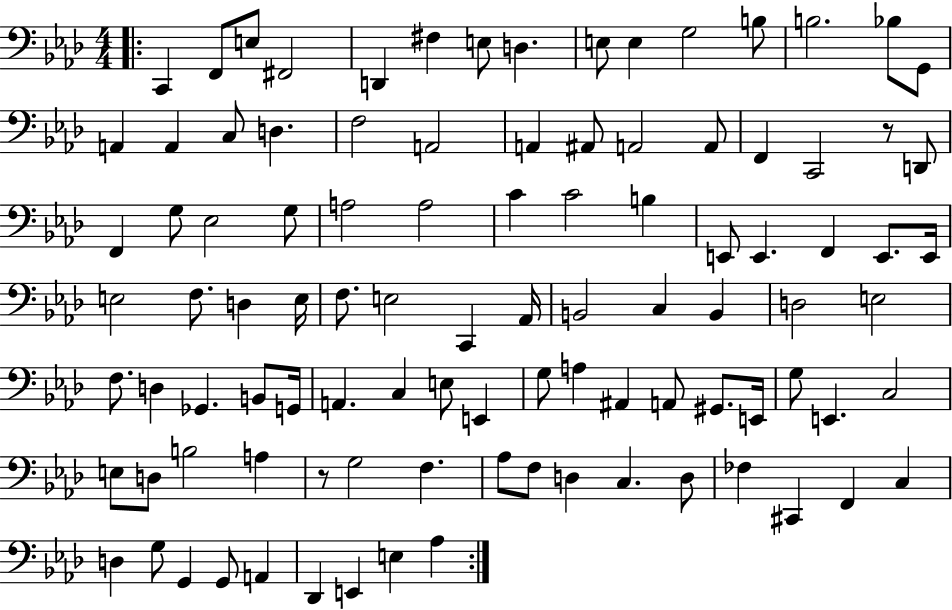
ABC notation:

X:1
T:
M:4/4
L:1/8
K:Ab clef=bass
|: C,,2 F,, =E, ^F,,4 | =D,,2 ^F,2 =E, =D,3 | =E, =E,2 G,4 =B, | =B,6 _B, G,, |
=A,,2 =A,,2 C, =D,3 | F,4 =A,,4 | =A,,2 ^A,, =A,,4 =A,, | F,,2 C,,4 z =D,, |
F,,2 G, E,4 G, | =A,4 =A,4 | C2 C4 =B,2 | =E,, =E,,3 F,,2 =E,,3/2 =E,,/2 |
=E,4 F,3/2 =D,2 =E,/2 | F,3/2 =E,4 C,,2 A,,/2 | =B,,4 C,2 =B,,2 | =D,4 =E,4 |
F,3/2 =D,2 _G,,3 =B,, =G,,/2 | =A,,3 C,2 =E, =E,,2 | G, =A,2 ^A,,2 =A,, ^G,,3/2 =E,,/2 | G, =E,,3 C,4 |
=E, =D, =B,4 =A,2 | z G,4 F,3 | A, F, =D,2 C,3 =D, | _F,2 ^C,,2 =F,,2 =C,2 |
=D,2 G, G,,2 G,, =A,,2 | D,,2 =E,,2 =E,2 A,2 :|